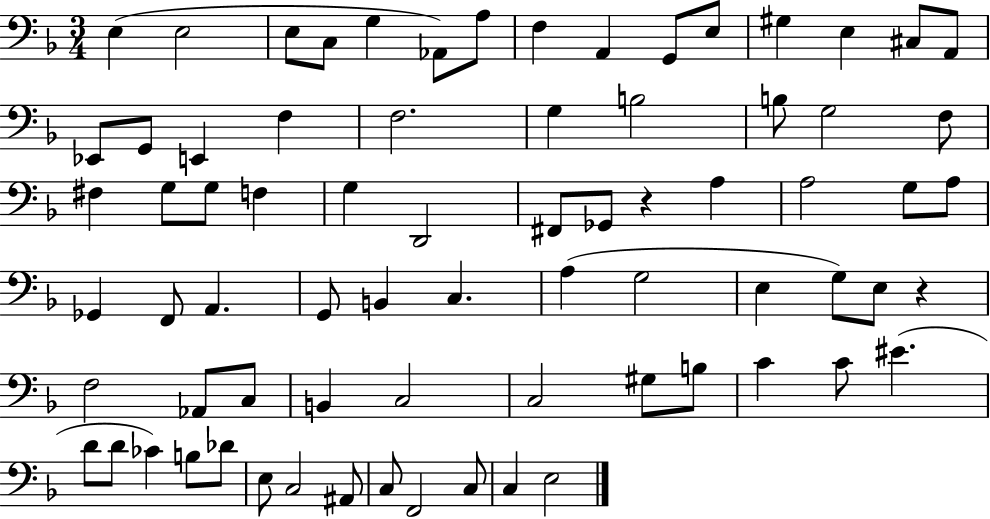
{
  \clef bass
  \numericTimeSignature
  \time 3/4
  \key f \major
  e4( e2 | e8 c8 g4 aes,8) a8 | f4 a,4 g,8 e8 | gis4 e4 cis8 a,8 | \break ees,8 g,8 e,4 f4 | f2. | g4 b2 | b8 g2 f8 | \break fis4 g8 g8 f4 | g4 d,2 | fis,8 ges,8 r4 a4 | a2 g8 a8 | \break ges,4 f,8 a,4. | g,8 b,4 c4. | a4( g2 | e4 g8) e8 r4 | \break f2 aes,8 c8 | b,4 c2 | c2 gis8 b8 | c'4 c'8 eis'4.( | \break d'8 d'8 ces'4) b8 des'8 | e8 c2 ais,8 | c8 f,2 c8 | c4 e2 | \break \bar "|."
}